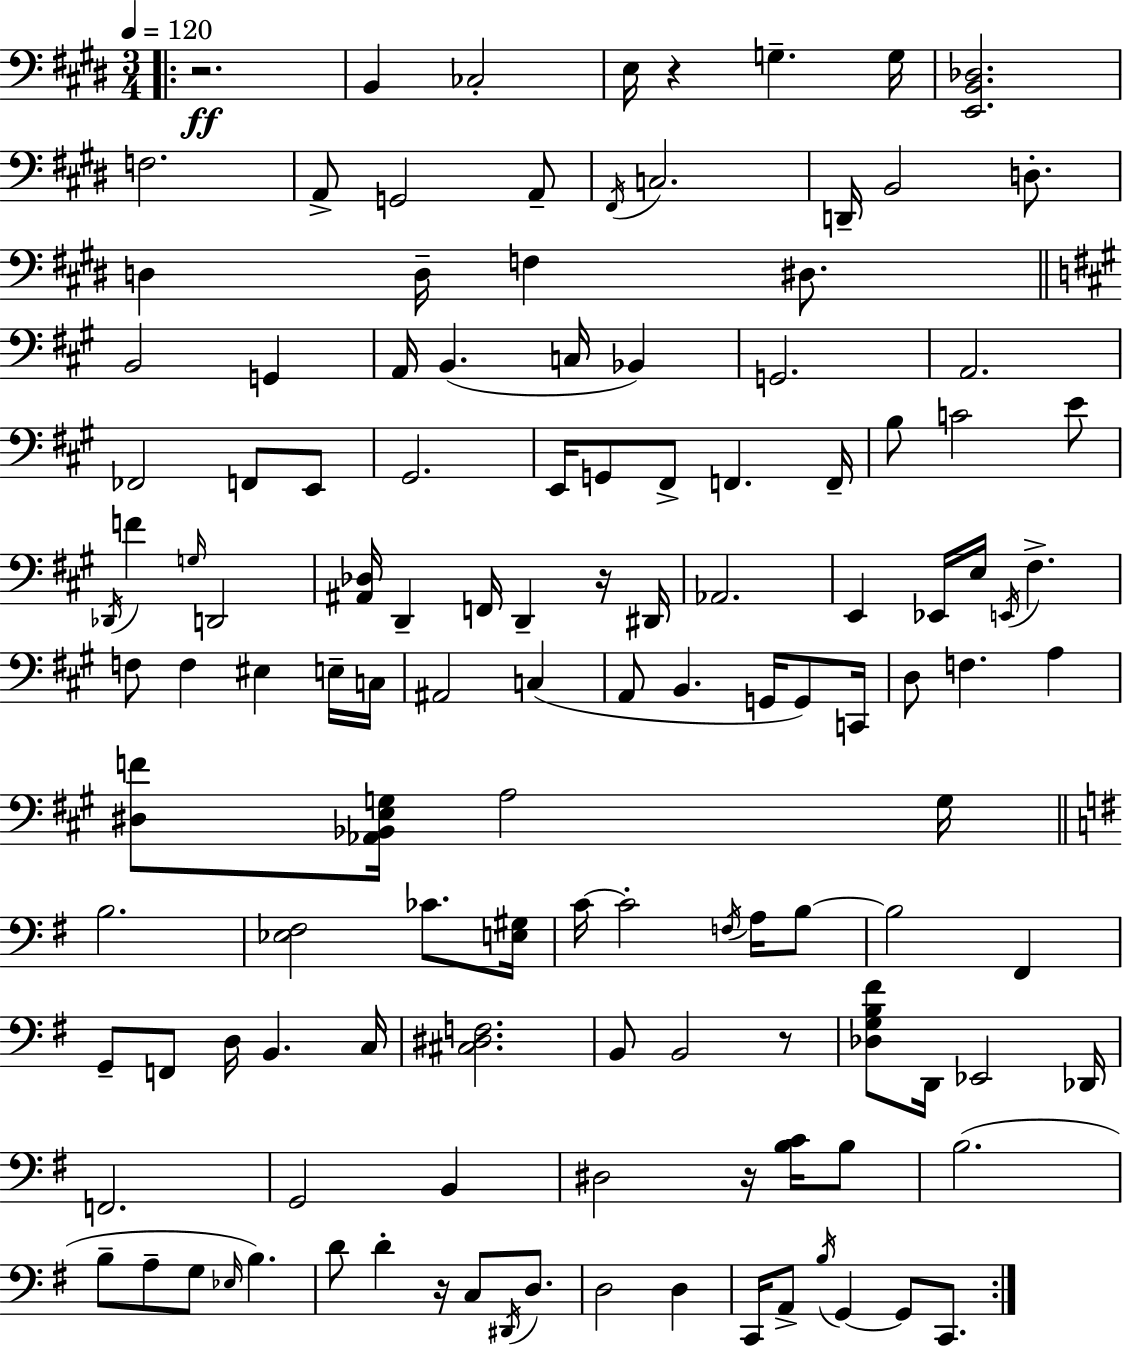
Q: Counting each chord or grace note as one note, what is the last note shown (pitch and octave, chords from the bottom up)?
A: C2